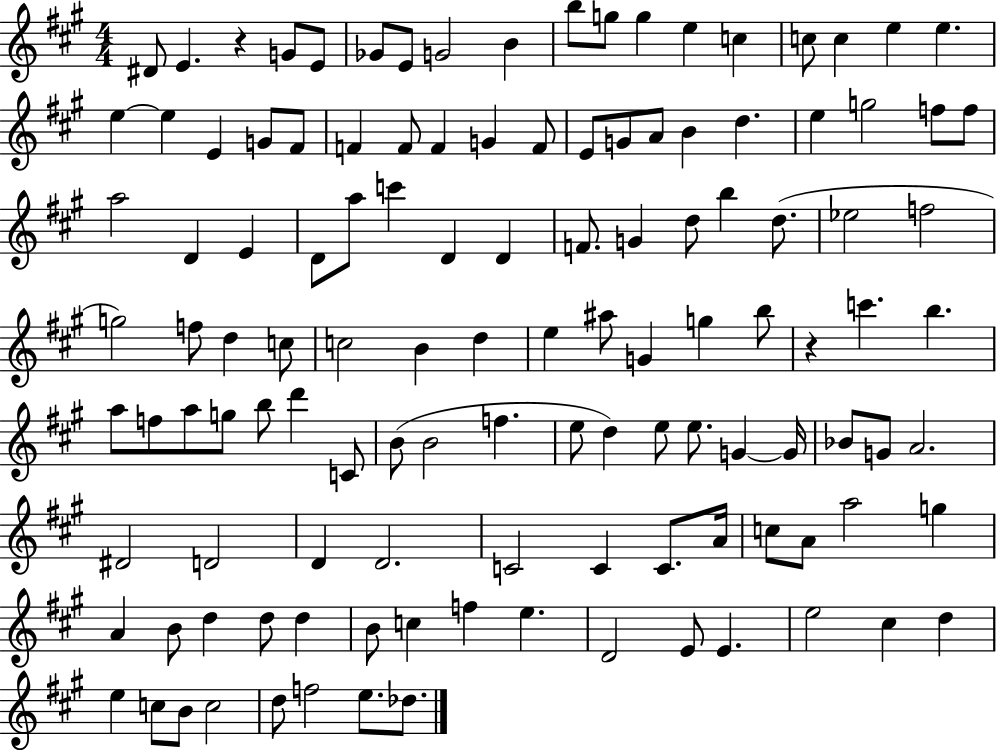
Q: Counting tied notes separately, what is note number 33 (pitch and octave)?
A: E5